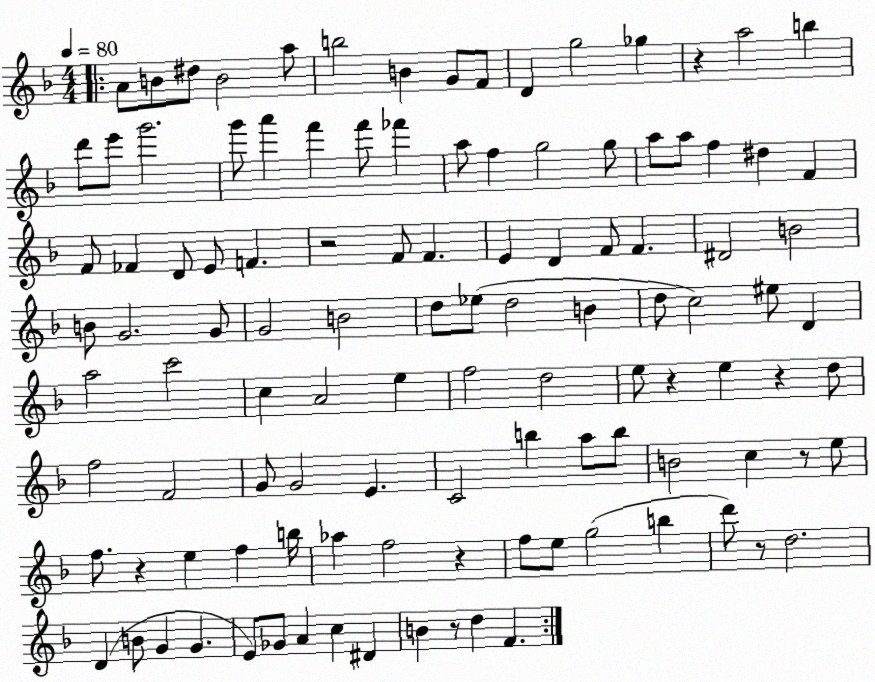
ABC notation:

X:1
T:
M:4/4
L:1/8
Q:1/4=80
K:F
|: A =B ^d =B4 a | =b4 =B2 G F | D2 g4 _g2 | z2 a4 =b2 |
d' e' g'6 | g' a'2 f'2 f' _f'2 | a f2 g4 g | a a f2 ^d2 F2 |
F _F2 D E =F3 | z4 F F3 | E2 D2 F F3 | ^D4 =B4 |
=B G6 G | G4 =B4 | d (_e d4 =B2 | d c4) ^e D2 |
a4 c'4 | c2 A4 e2 | f4 d4 | e z2 e2 z2 d |
f4 F4 | G G4 E3 | C4 =b2 a =b | =B4 c2 z e |
f3/2 z2 e2 f2 =b/2 | _a2 f4 z2 | f e (g4 =b2 | d') z d6 |
(D2 =B G2 G3 | E) _G A2 c2 ^D2 | =B2 z d2 F3 :|